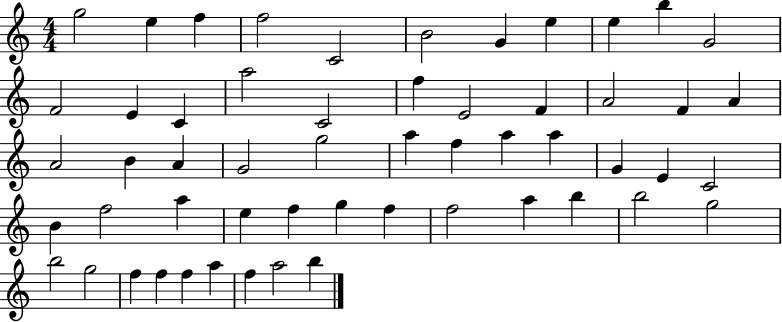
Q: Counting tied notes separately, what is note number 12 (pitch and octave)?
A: F4